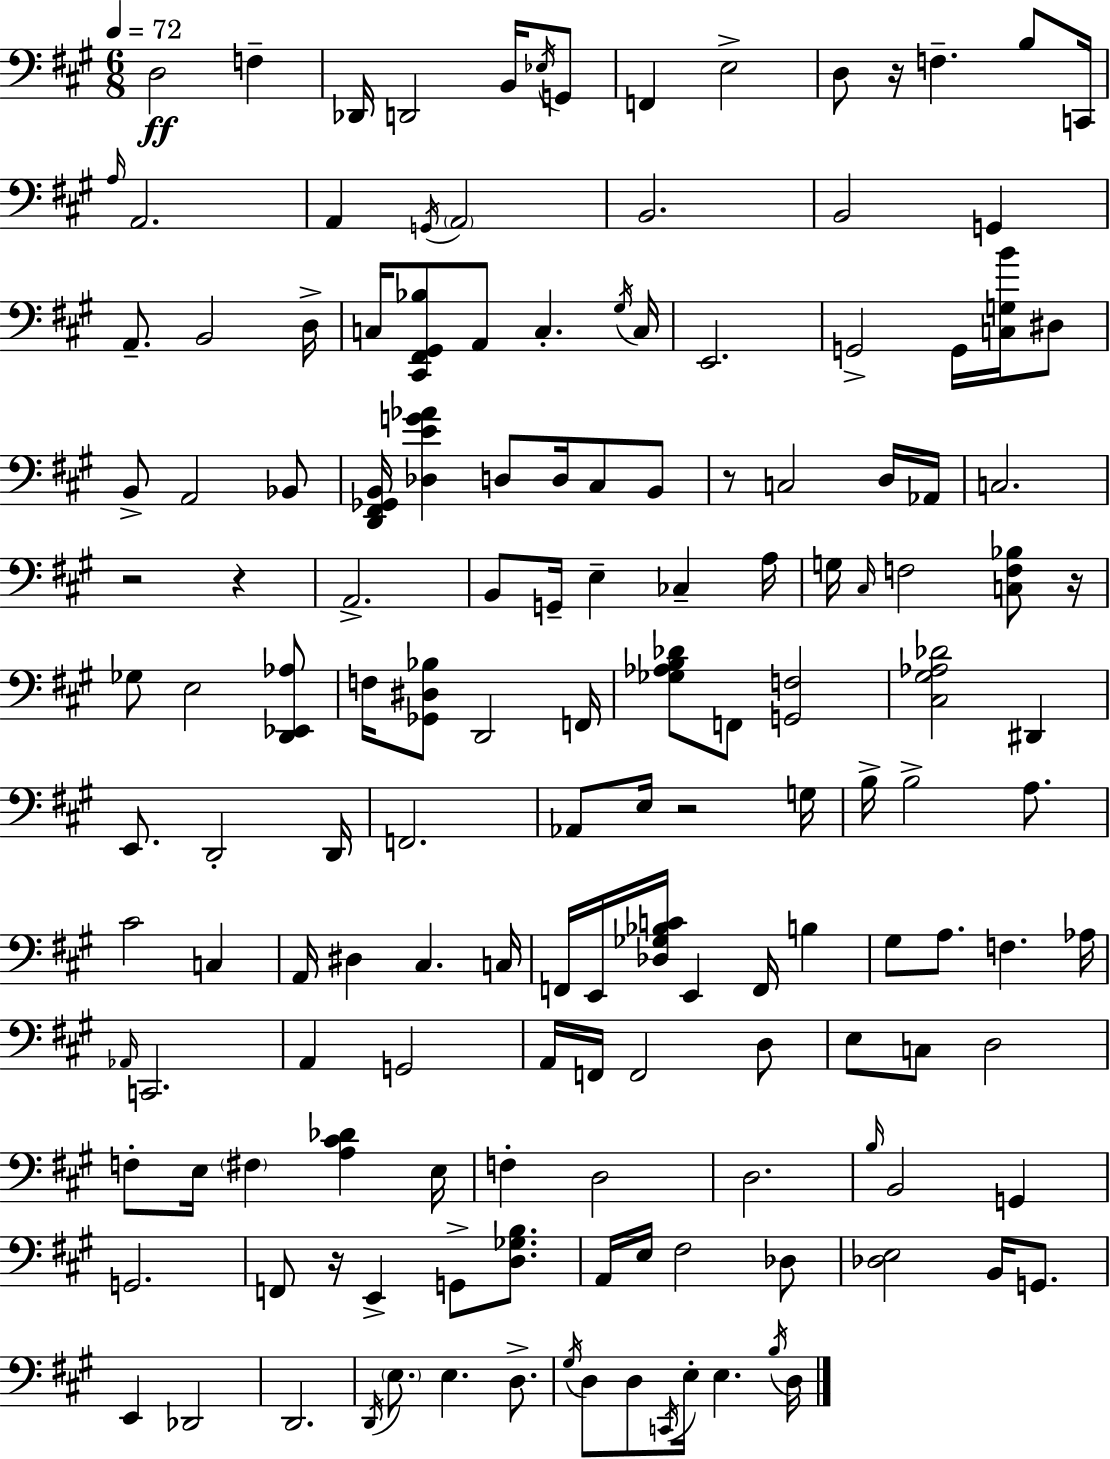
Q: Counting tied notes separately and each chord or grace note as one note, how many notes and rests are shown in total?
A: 152